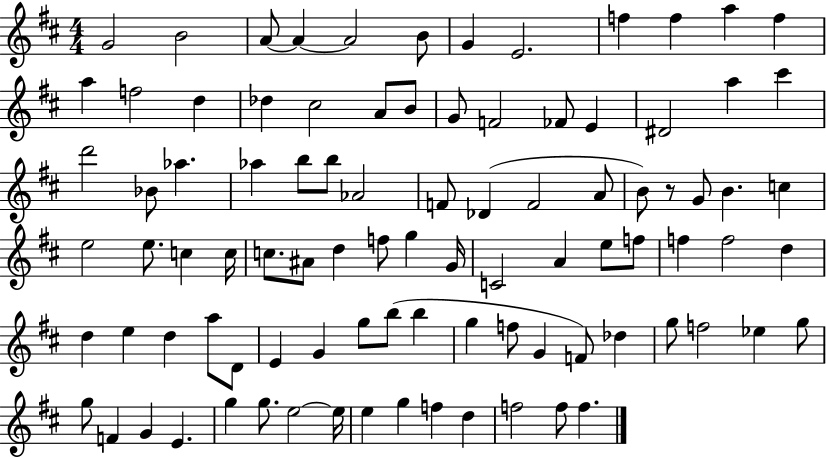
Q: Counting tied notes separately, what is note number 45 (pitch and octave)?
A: C5